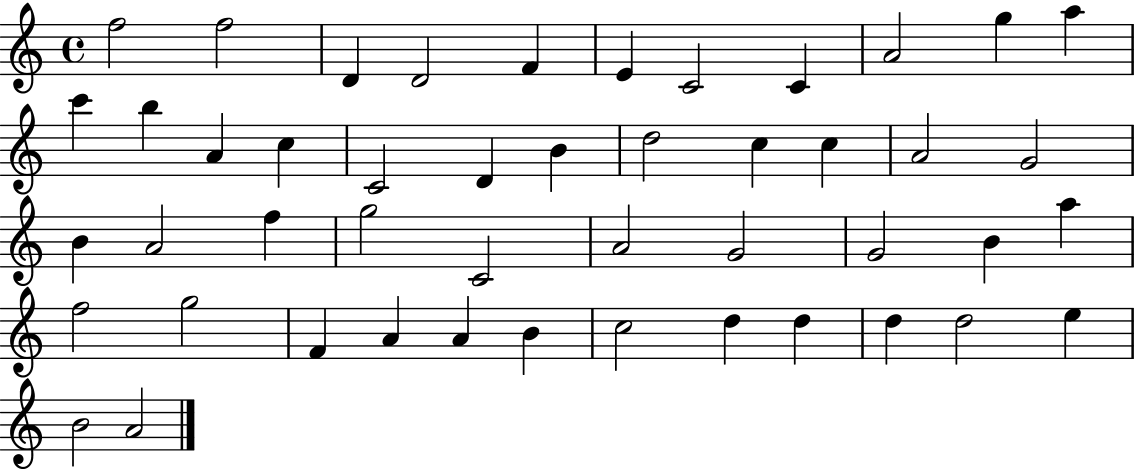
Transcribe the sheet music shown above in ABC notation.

X:1
T:
M:C
L:1/8
K:C
f4 f4 | D2 D4 F2 | E2 C4 C2 | A4 g2 a2 |
c'2 b2 A2 c2 | C4 D2 B2 | d4 c2 c2 | A4 G4 |
B2 A4 f2 | g4 C4 | A4 G4 | G4 B2 a2 |
f4 g4 | F2 A2 A2 B2 | c4 d2 d2 | d2 d4 e2 |
B4 A4 |]